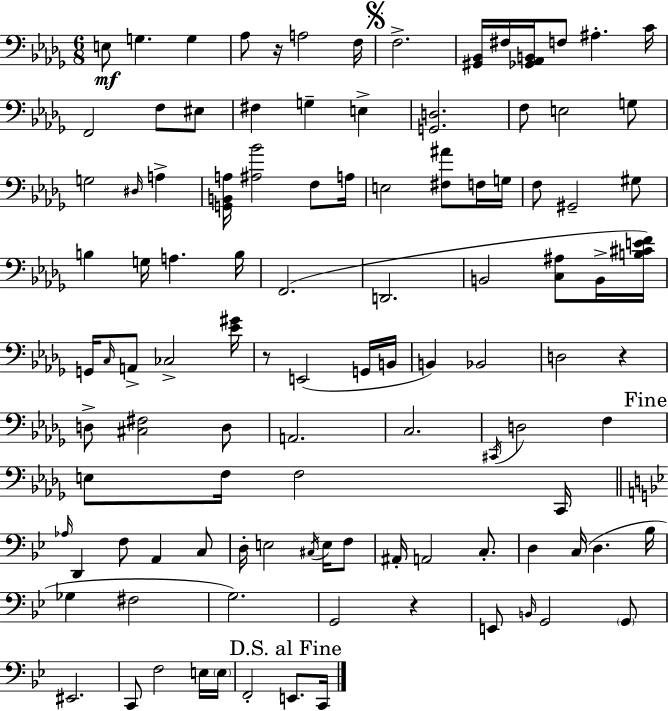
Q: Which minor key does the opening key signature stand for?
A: Bb minor